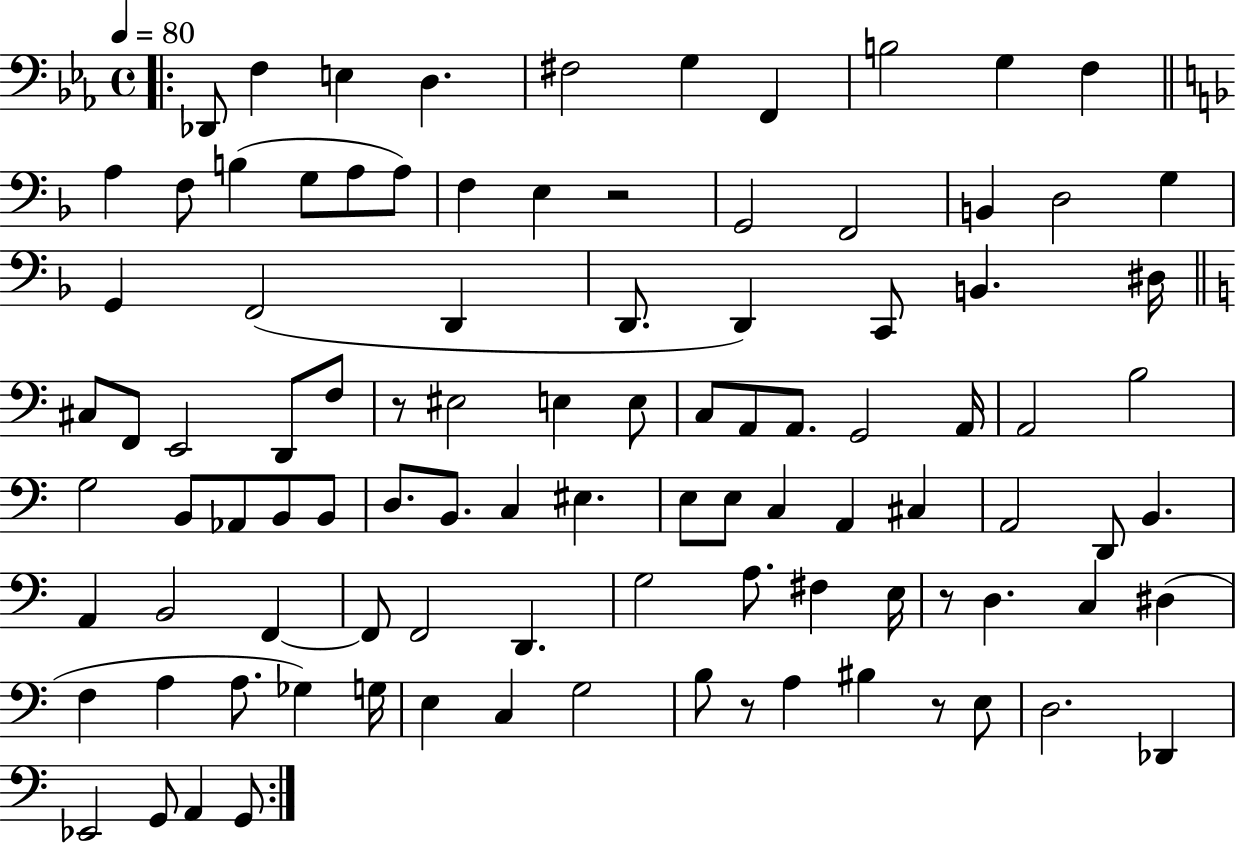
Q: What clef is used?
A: bass